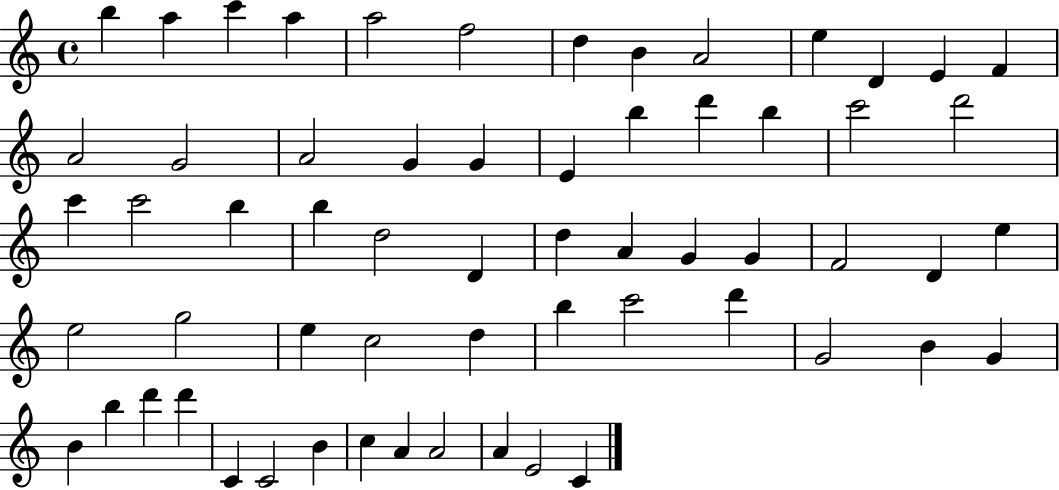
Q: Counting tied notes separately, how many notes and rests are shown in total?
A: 61